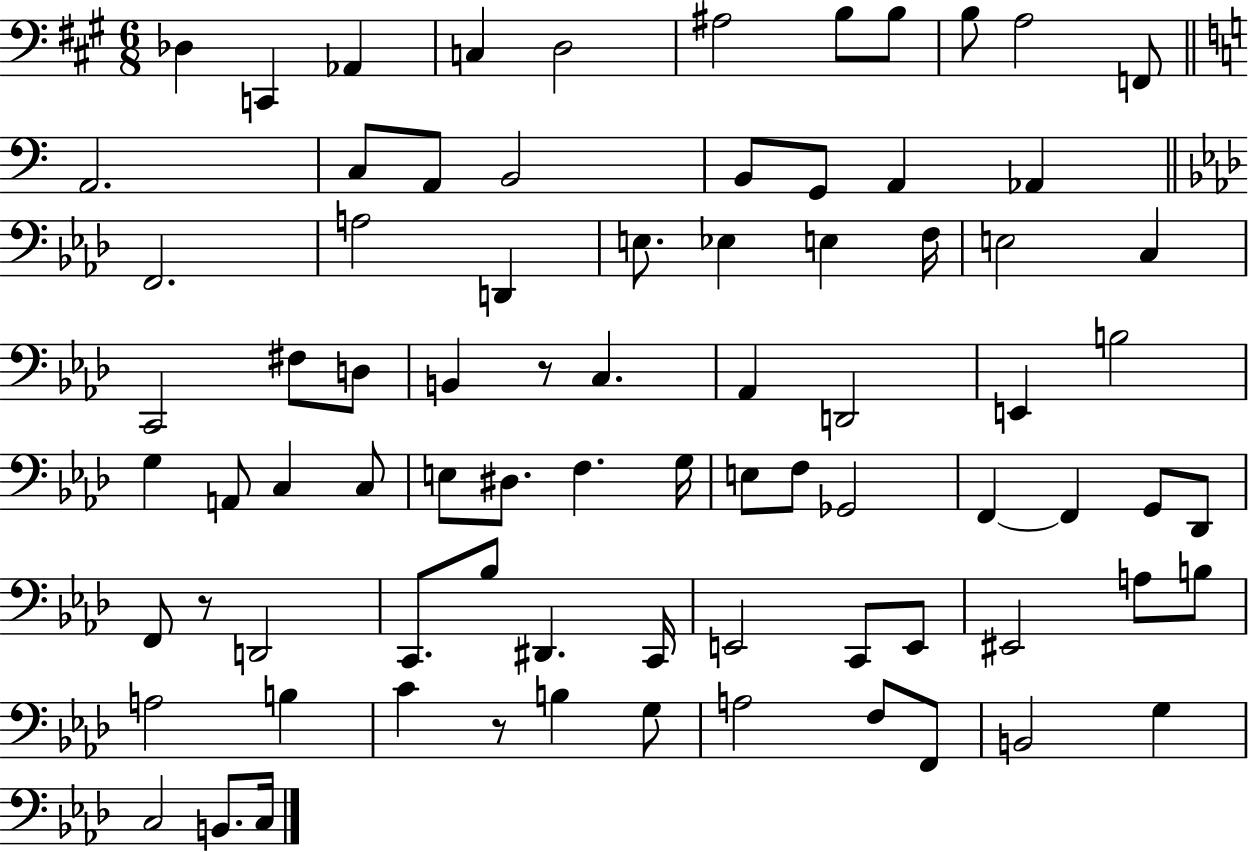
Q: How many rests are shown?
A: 3